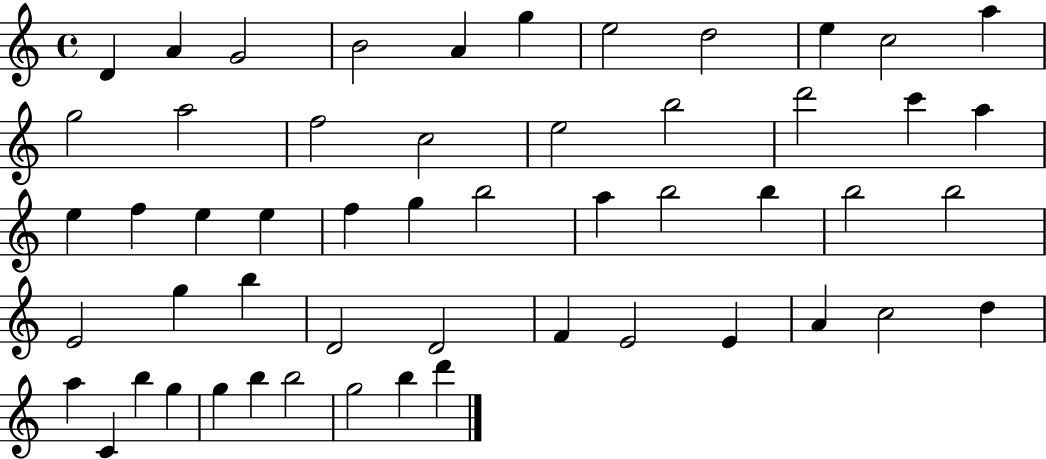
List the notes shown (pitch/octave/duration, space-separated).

D4/q A4/q G4/h B4/h A4/q G5/q E5/h D5/h E5/q C5/h A5/q G5/h A5/h F5/h C5/h E5/h B5/h D6/h C6/q A5/q E5/q F5/q E5/q E5/q F5/q G5/q B5/h A5/q B5/h B5/q B5/h B5/h E4/h G5/q B5/q D4/h D4/h F4/q E4/h E4/q A4/q C5/h D5/q A5/q C4/q B5/q G5/q G5/q B5/q B5/h G5/h B5/q D6/q